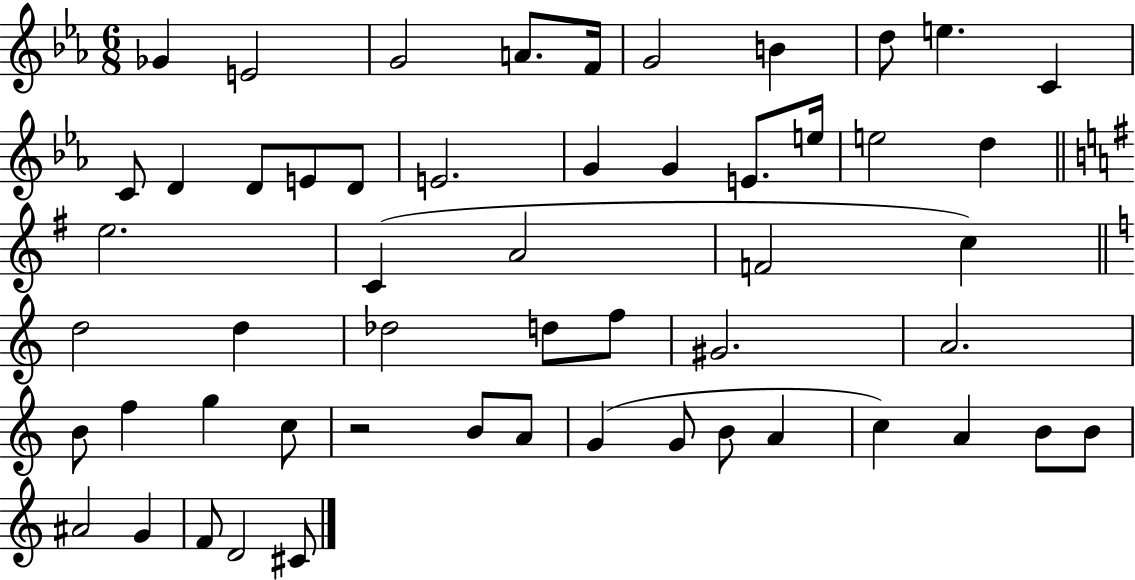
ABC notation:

X:1
T:
M:6/8
L:1/8
K:Eb
_G2 =E4 | G4 =A3/2 F/2 | G4 =B2 | d =e3 C2 |
C D2 D =E D | =E6 | G2 G2 =E3/2 =e/2 | =e4 d2 ||
K:G
e6 | (C2 A4 | =F4 c2) ||
K:C
d4 d2 | _d4 =d f | ^G6 | A6 |
B f2 g2 c | z4 B A | (G2 G B A2 | c2) A2 B B |
^A4 G2 | F D4 ^C |]